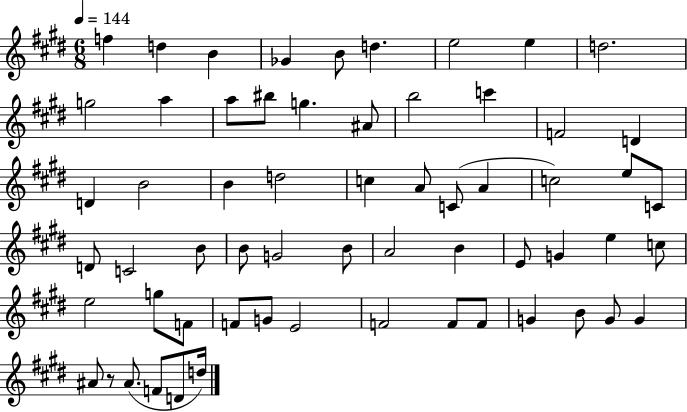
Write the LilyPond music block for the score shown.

{
  \clef treble
  \numericTimeSignature
  \time 6/8
  \key e \major
  \tempo 4 = 144
  f''4 d''4 b'4 | ges'4 b'8 d''4. | e''2 e''4 | d''2. | \break g''2 a''4 | a''8 bis''8 g''4. ais'8 | b''2 c'''4 | f'2 d'4 | \break d'4 b'2 | b'4 d''2 | c''4 a'8 c'8( a'4 | c''2) e''8 c'8 | \break d'8 c'2 b'8 | b'8 g'2 b'8 | a'2 b'4 | e'8 g'4 e''4 c''8 | \break e''2 g''8 f'8 | f'8 g'8 e'2 | f'2 f'8 f'8 | g'4 b'8 g'8 g'4 | \break ais'8 r8 ais'8.( f'8 d'8 d''16) | \bar "|."
}